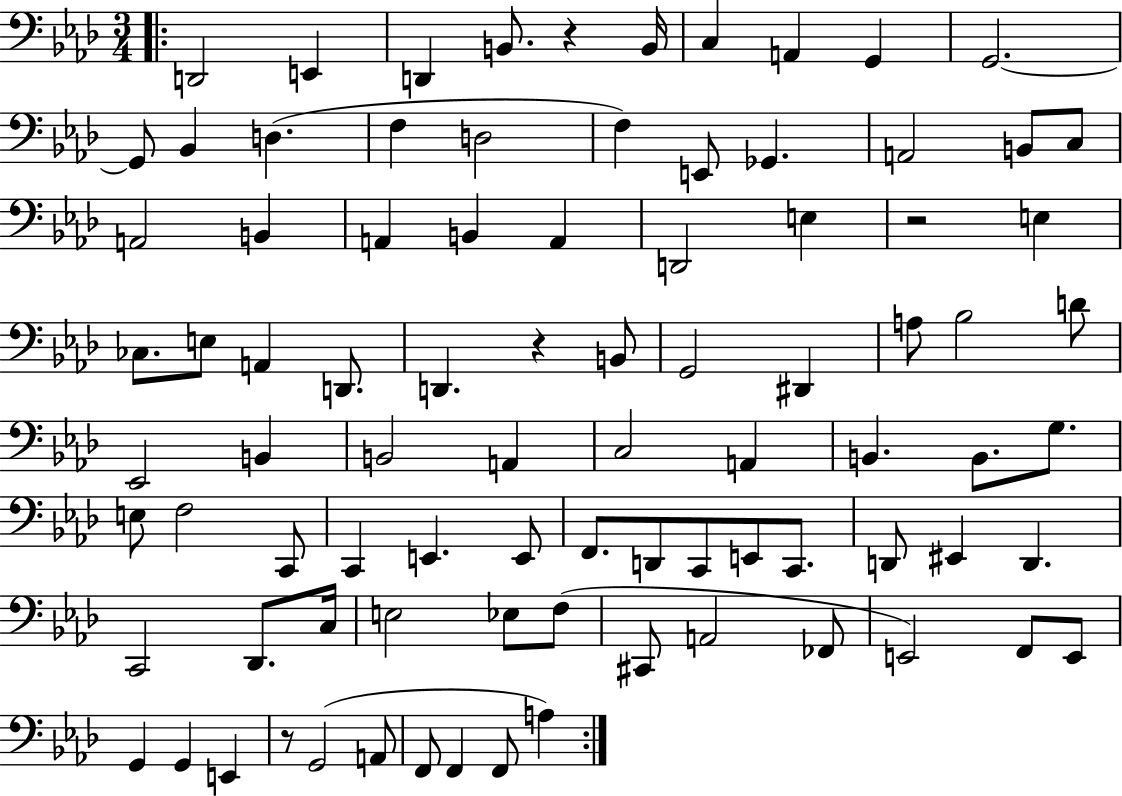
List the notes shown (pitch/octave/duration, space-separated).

D2/h E2/q D2/q B2/e. R/q B2/s C3/q A2/q G2/q G2/h. G2/e Bb2/q D3/q. F3/q D3/h F3/q E2/e Gb2/q. A2/h B2/e C3/e A2/h B2/q A2/q B2/q A2/q D2/h E3/q R/h E3/q Cb3/e. E3/e A2/q D2/e. D2/q. R/q B2/e G2/h D#2/q A3/e Bb3/h D4/e Eb2/h B2/q B2/h A2/q C3/h A2/q B2/q. B2/e. G3/e. E3/e F3/h C2/e C2/q E2/q. E2/e F2/e. D2/e C2/e E2/e C2/e. D2/e E#2/q D2/q. C2/h Db2/e. C3/s E3/h Eb3/e F3/e C#2/e A2/h Fb2/e E2/h F2/e E2/e G2/q G2/q E2/q R/e G2/h A2/e F2/e F2/q F2/e A3/q